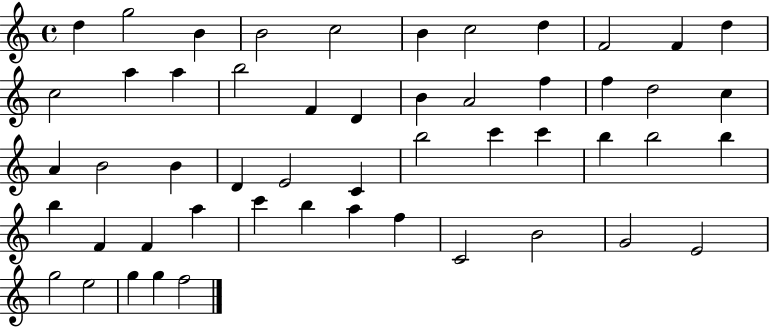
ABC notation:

X:1
T:
M:C
L:1/8
K:C
d2 g4 B2 | B4 c4 | B2 c4 d2 | F4 F2 d2 |
c4 a2 a2 | b4 F2 D2 | B2 A4 f2 | f2 d4 c2 |
A2 B4 B2 | D2 E4 C2 | b4 c'2 c'2 | b2 b4 b2 |
b2 F2 F2 a2 | c'2 b2 a2 f2 | C4 B4 | G4 E4 |
g4 e4 | g2 g2 f4 |]